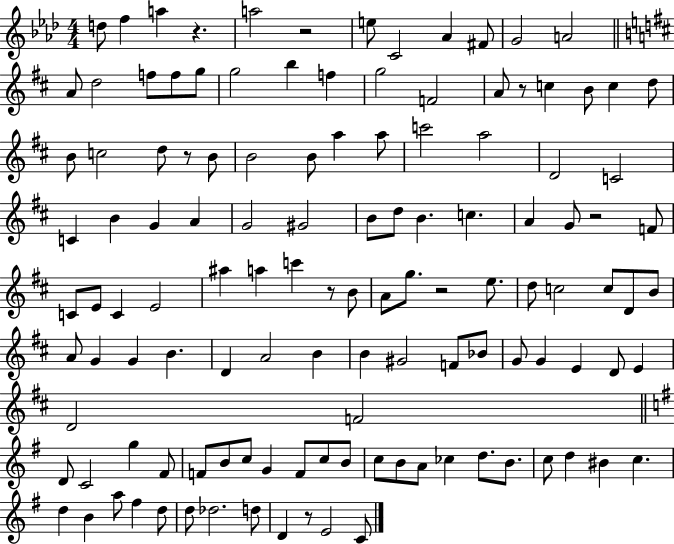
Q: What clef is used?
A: treble